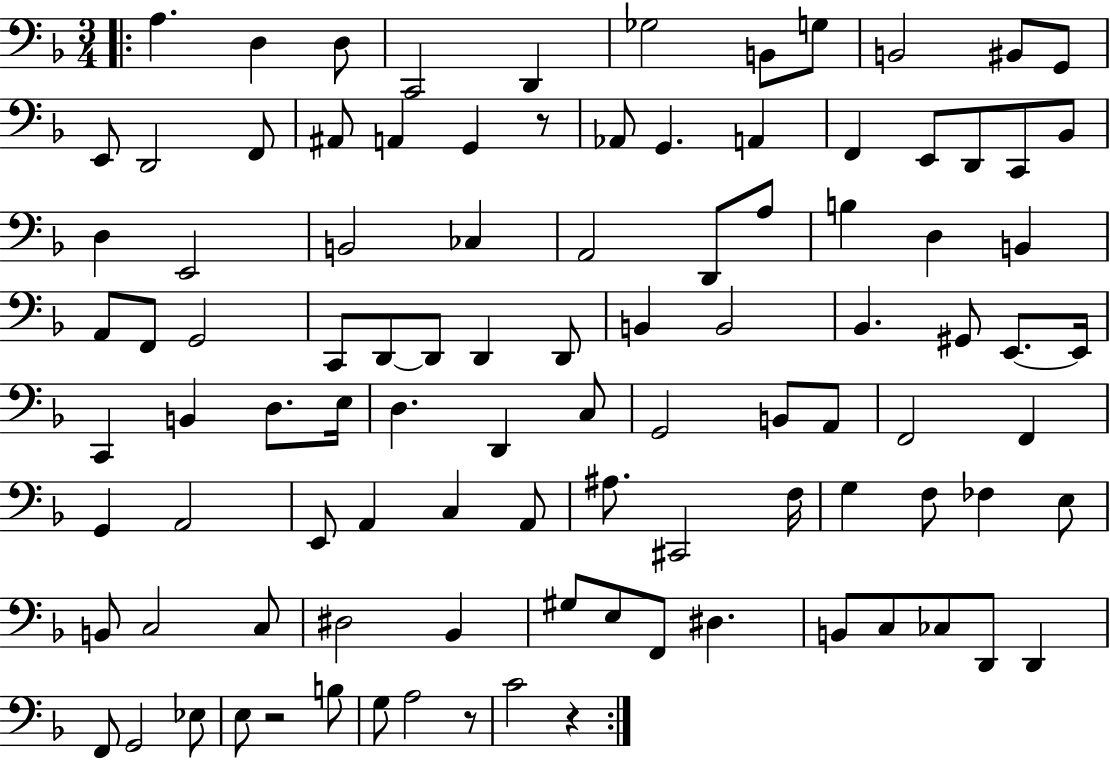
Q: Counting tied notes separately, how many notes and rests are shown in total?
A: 100